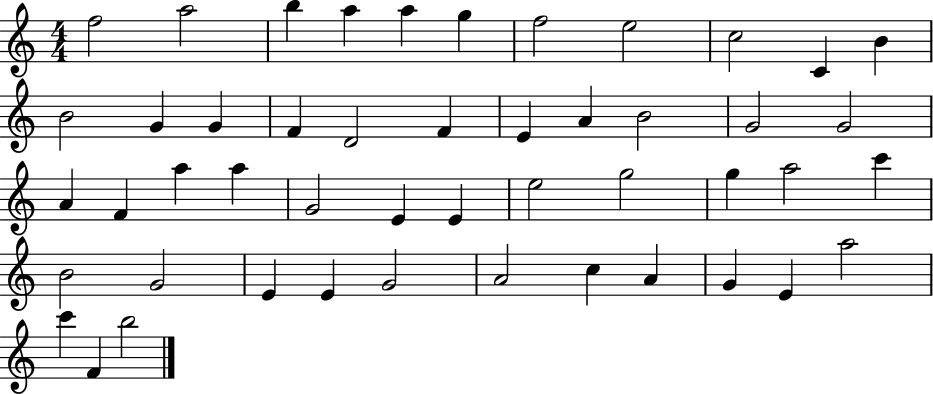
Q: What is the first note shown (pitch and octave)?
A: F5